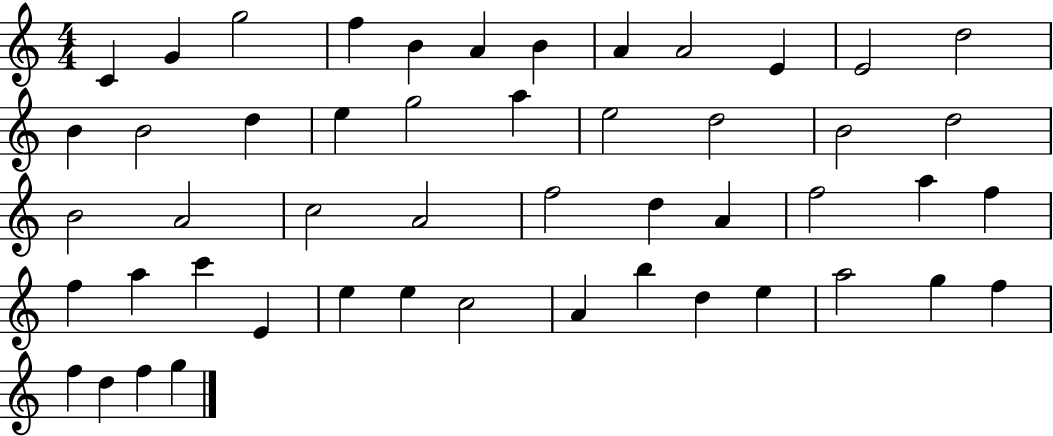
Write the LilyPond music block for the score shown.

{
  \clef treble
  \numericTimeSignature
  \time 4/4
  \key c \major
  c'4 g'4 g''2 | f''4 b'4 a'4 b'4 | a'4 a'2 e'4 | e'2 d''2 | \break b'4 b'2 d''4 | e''4 g''2 a''4 | e''2 d''2 | b'2 d''2 | \break b'2 a'2 | c''2 a'2 | f''2 d''4 a'4 | f''2 a''4 f''4 | \break f''4 a''4 c'''4 e'4 | e''4 e''4 c''2 | a'4 b''4 d''4 e''4 | a''2 g''4 f''4 | \break f''4 d''4 f''4 g''4 | \bar "|."
}